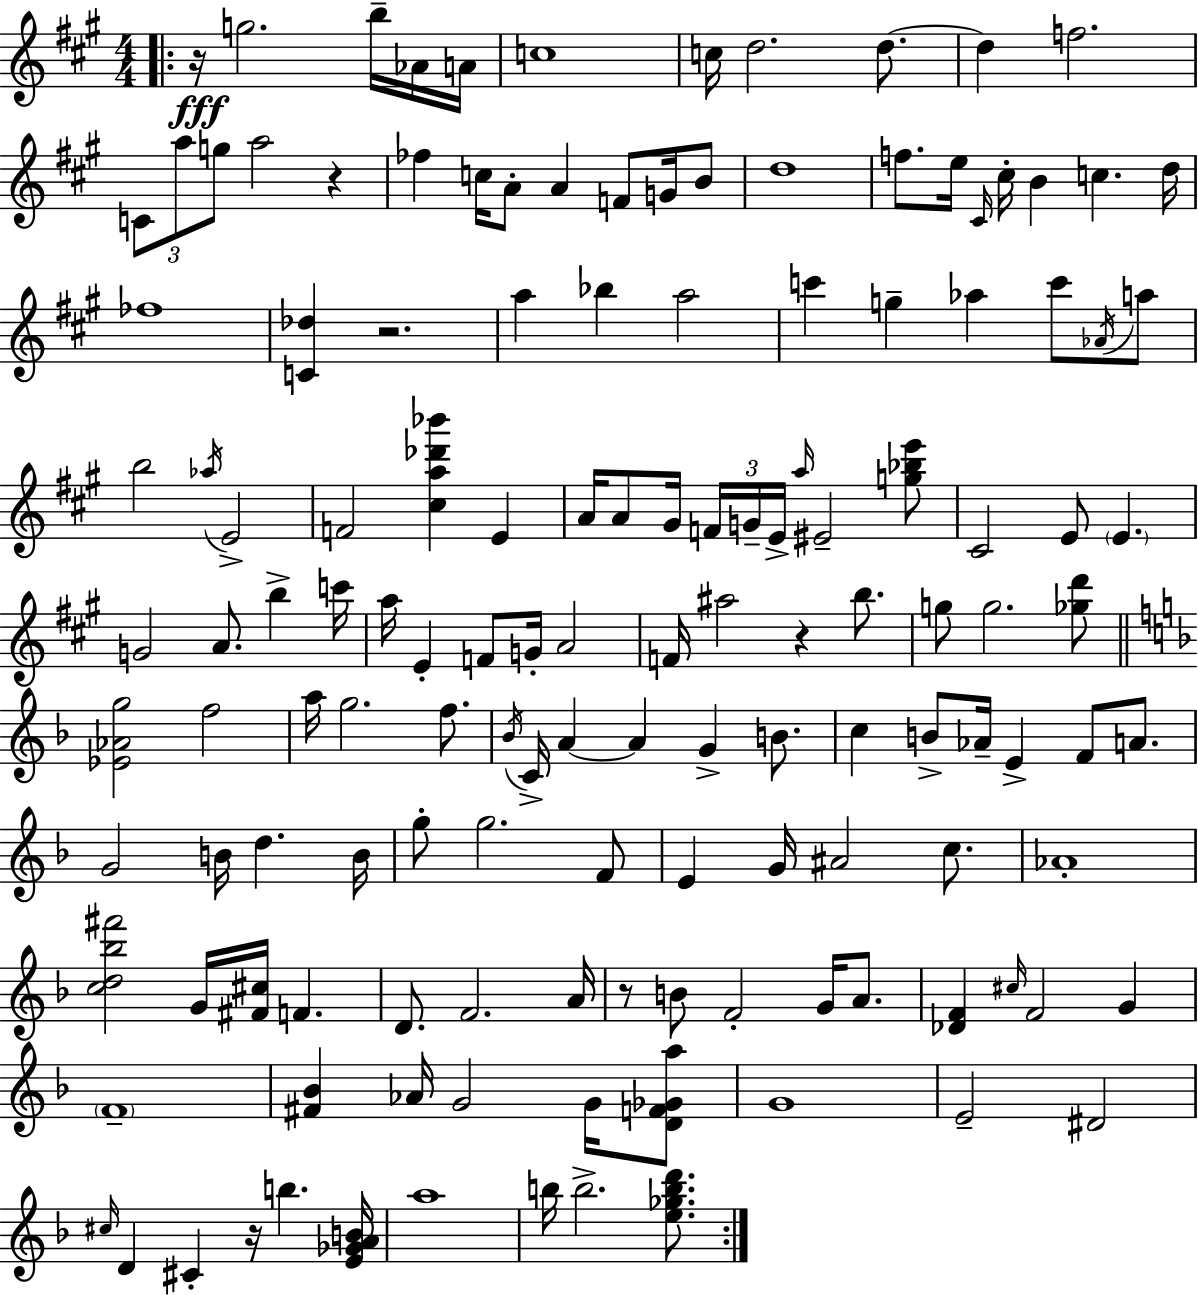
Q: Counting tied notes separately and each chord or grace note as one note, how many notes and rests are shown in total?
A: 141